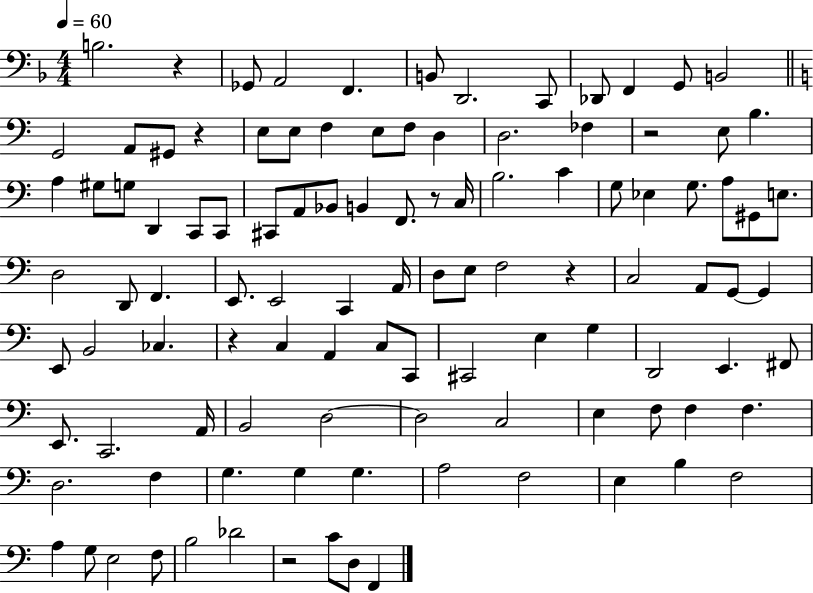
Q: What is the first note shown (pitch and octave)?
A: B3